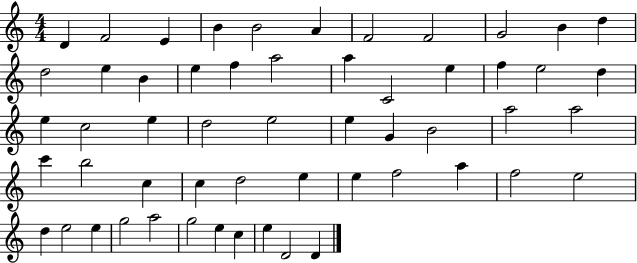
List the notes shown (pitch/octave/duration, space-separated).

D4/q F4/h E4/q B4/q B4/h A4/q F4/h F4/h G4/h B4/q D5/q D5/h E5/q B4/q E5/q F5/q A5/h A5/q C4/h E5/q F5/q E5/h D5/q E5/q C5/h E5/q D5/h E5/h E5/q G4/q B4/h A5/h A5/h C6/q B5/h C5/q C5/q D5/h E5/q E5/q F5/h A5/q F5/h E5/h D5/q E5/h E5/q G5/h A5/h G5/h E5/q C5/q E5/q D4/h D4/q